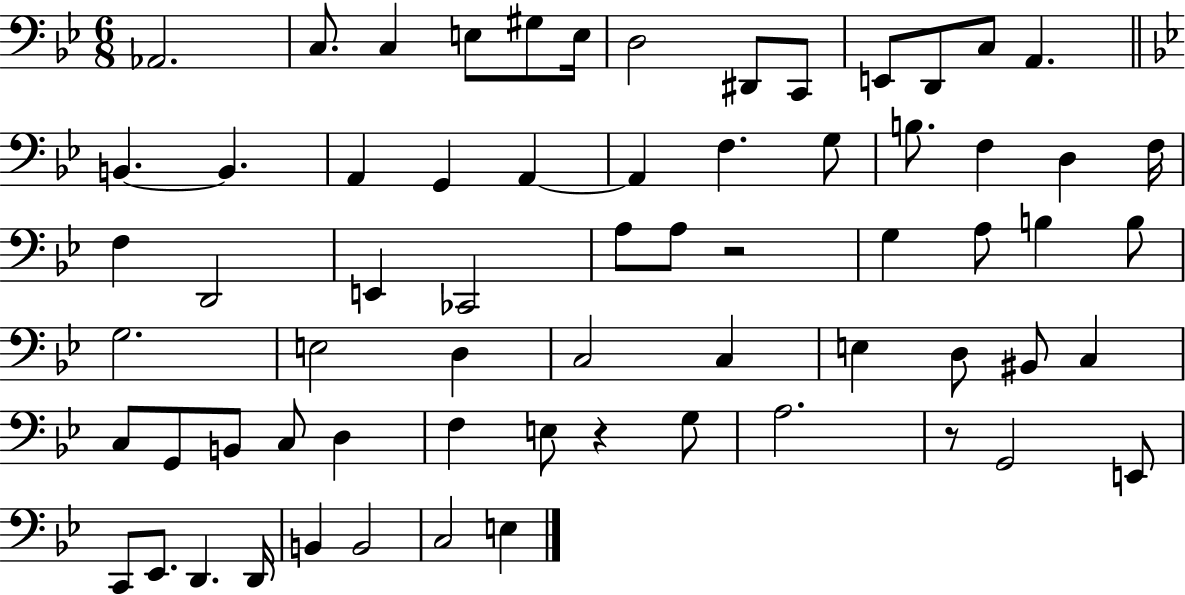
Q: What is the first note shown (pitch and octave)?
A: Ab2